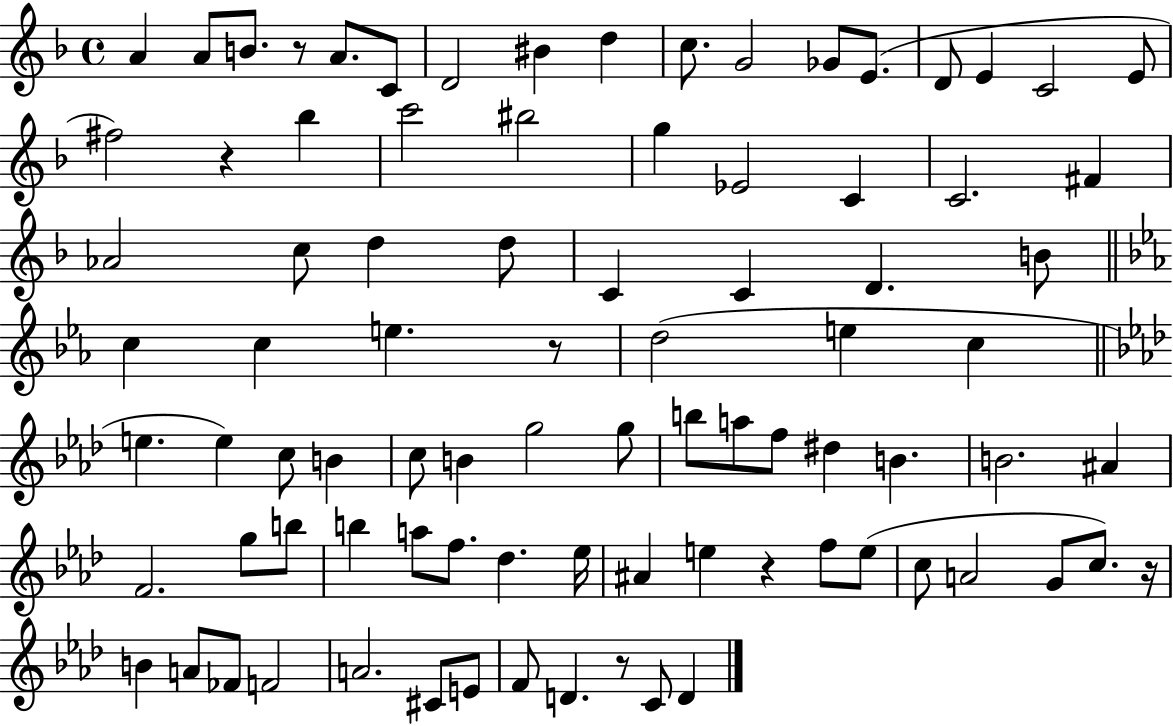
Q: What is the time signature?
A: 4/4